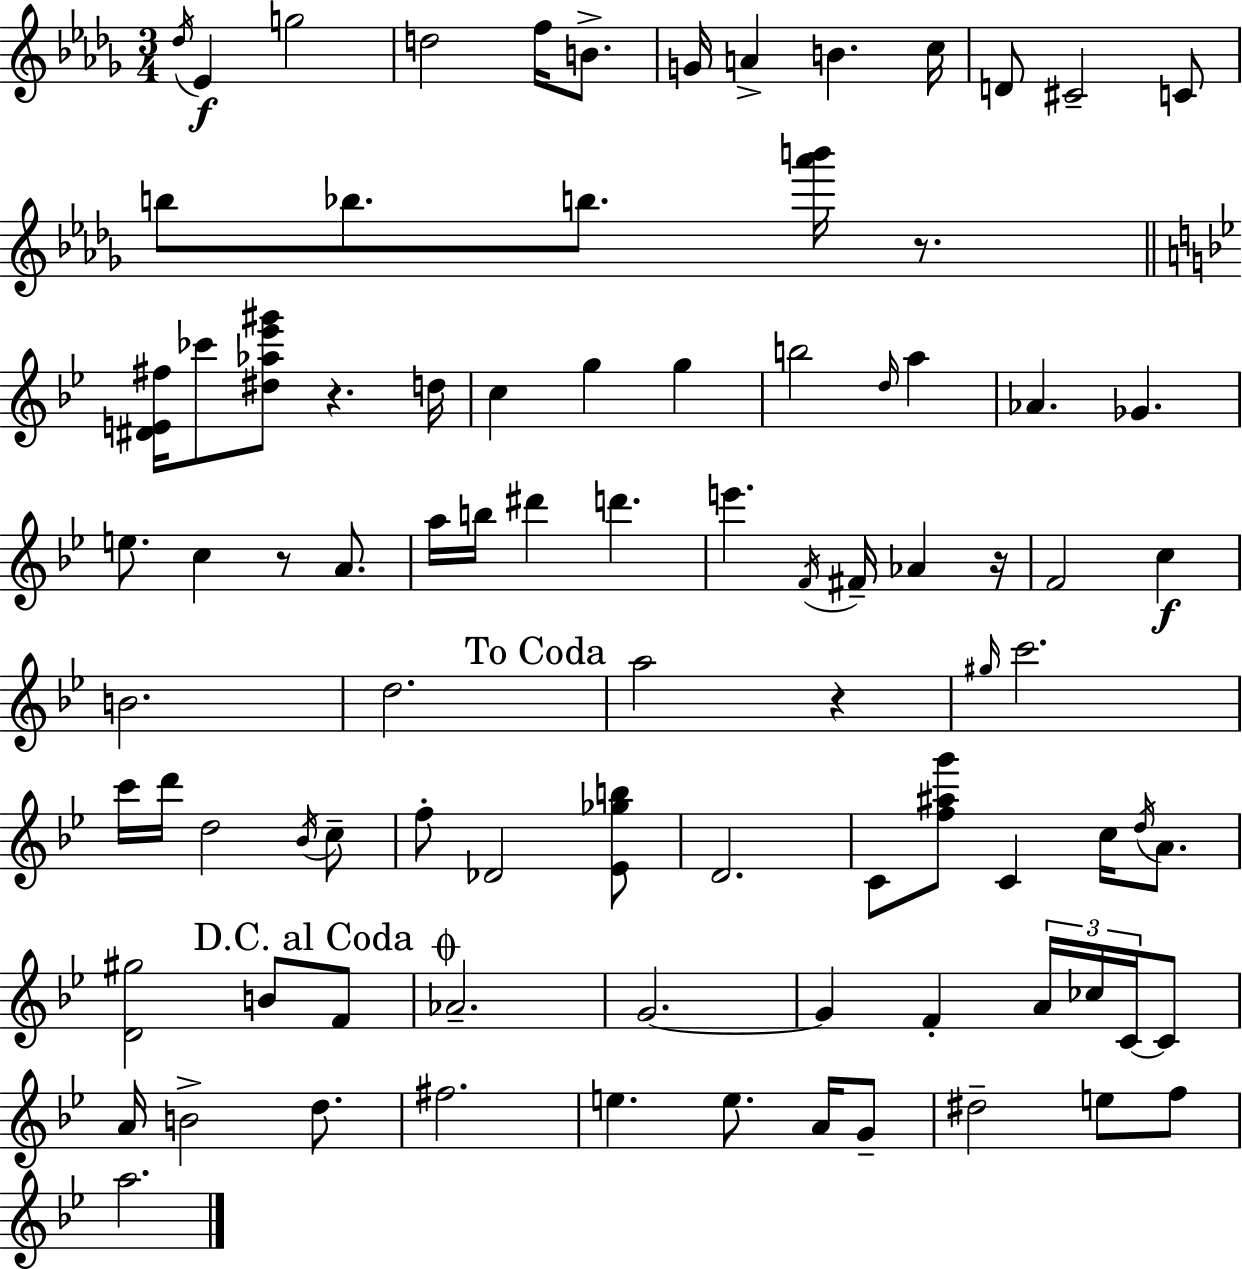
{Db5/s} Eb4/q G5/h D5/h F5/s B4/e. G4/s A4/q B4/q. C5/s D4/e C#4/h C4/e B5/e Bb5/e. B5/e. [Ab6,B6]/s R/e. [D#4,E4,F#5]/s Cb6/e [D#5,Ab5,Eb6,G#6]/e R/q. D5/s C5/q G5/q G5/q B5/h {D5/s} A5/q Ab4/q. Gb4/q. E5/e. C5/q R/e A4/e. A5/s B5/s D#6/q D6/q. E6/q. {F4/s} F#4/s Ab4/q R/s F4/h C5/q B4/h. D5/h. A5/h R/q {G#5/s} C6/h. C6/s D6/s D5/h {Bb4/s} C5/e F5/e Db4/h [Eb4,Gb5,B5]/e D4/h. C4/e [F5,A#5,G6]/e C4/q C5/s {D5/s} A4/e. [D4,G#5]/h B4/e F4/e Ab4/h. G4/h. G4/q F4/q 3(A4/s Cb5/s C4/s) C4/e A4/s B4/h D5/e. F#5/h. E5/q. E5/e. A4/s G4/e D#5/h E5/e F5/e A5/h.